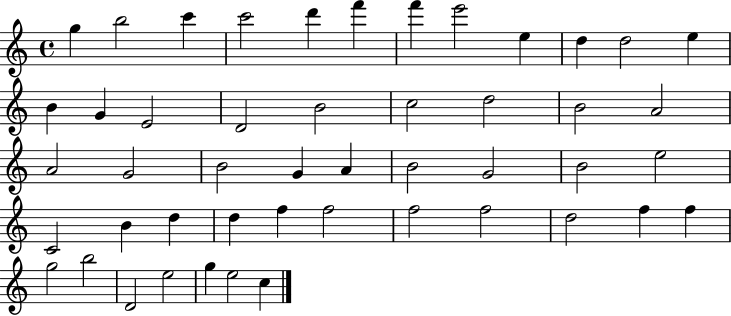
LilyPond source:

{
  \clef treble
  \time 4/4
  \defaultTimeSignature
  \key c \major
  g''4 b''2 c'''4 | c'''2 d'''4 f'''4 | f'''4 e'''2 e''4 | d''4 d''2 e''4 | \break b'4 g'4 e'2 | d'2 b'2 | c''2 d''2 | b'2 a'2 | \break a'2 g'2 | b'2 g'4 a'4 | b'2 g'2 | b'2 e''2 | \break c'2 b'4 d''4 | d''4 f''4 f''2 | f''2 f''2 | d''2 f''4 f''4 | \break g''2 b''2 | d'2 e''2 | g''4 e''2 c''4 | \bar "|."
}